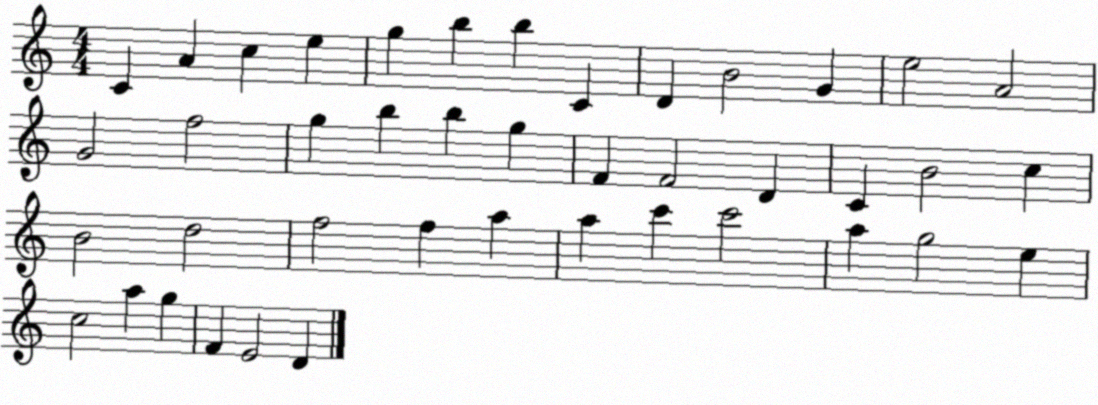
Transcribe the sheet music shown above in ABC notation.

X:1
T:
M:4/4
L:1/8
K:C
C2 A2 c2 e2 | g2 b2 b2 C2 | D2 B4 G2 | e4 A4 |
G4 f4 | g2 b2 b2 g2 | F2 F4 D2 | C2 B4 c2 |
B4 d4 | f4 f2 a2 | a2 c'2 c'4 | a2 g4 e2 |
c4 a2 g2 | F2 E4 D2 |]